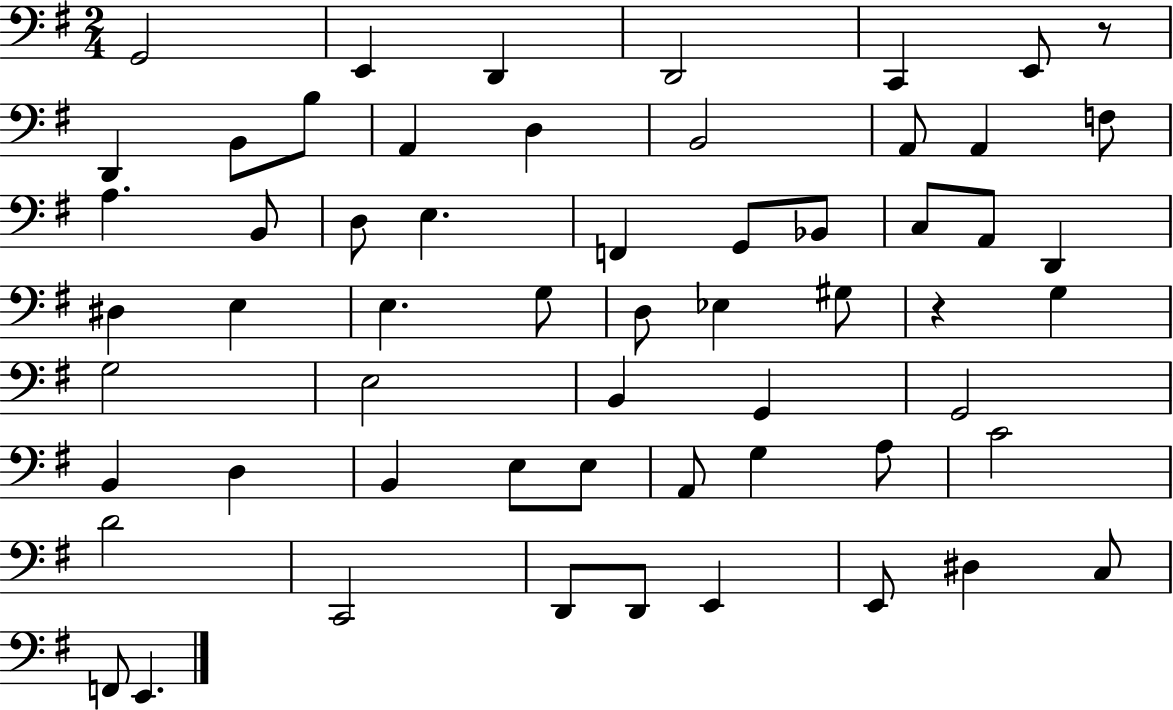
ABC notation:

X:1
T:
M:2/4
L:1/8
K:G clef=bass
G,,4 | E,,2 D,,2 | D,,4 | C,,2 E,, z |
D,,2 B,, B, | A,,2 D,2 | B,,4 | A,, A,,2 =F, |
A,3 B,, | D, E,3 | =F,,2 G,, _B,, | C, A,, D,,2 |
^D,2 E,2 | E,3 G, | D, _E,2 ^G, | z2 G,2 |
G,4 | E,4 | B,,2 G,,2 | G,,4 |
B,,2 D,2 | B,,2 E, E, | A,, G,2 A, | C4 |
D4 | C,,4 | D,, D,, E,,2 | E,, ^D,2 C, |
=F,, E,,3 |]